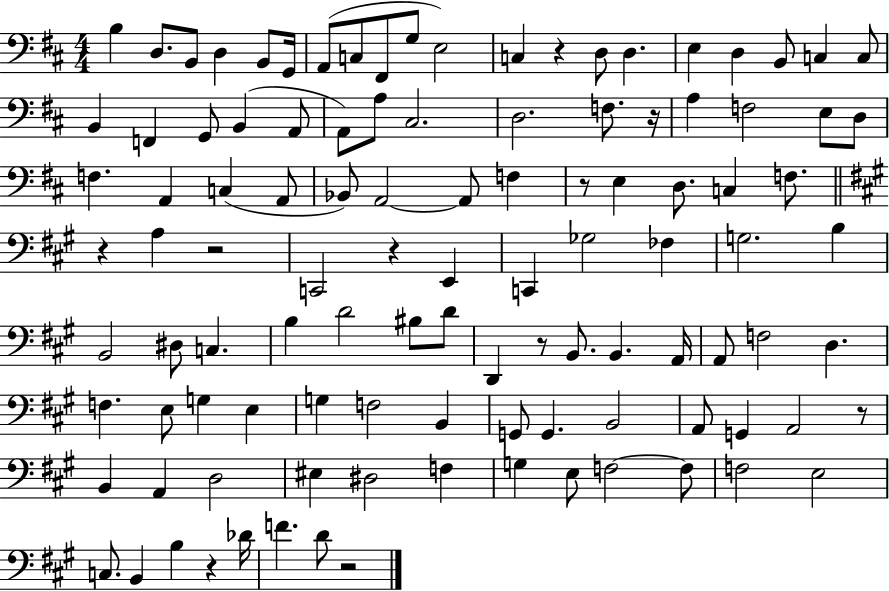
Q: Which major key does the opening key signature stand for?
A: D major